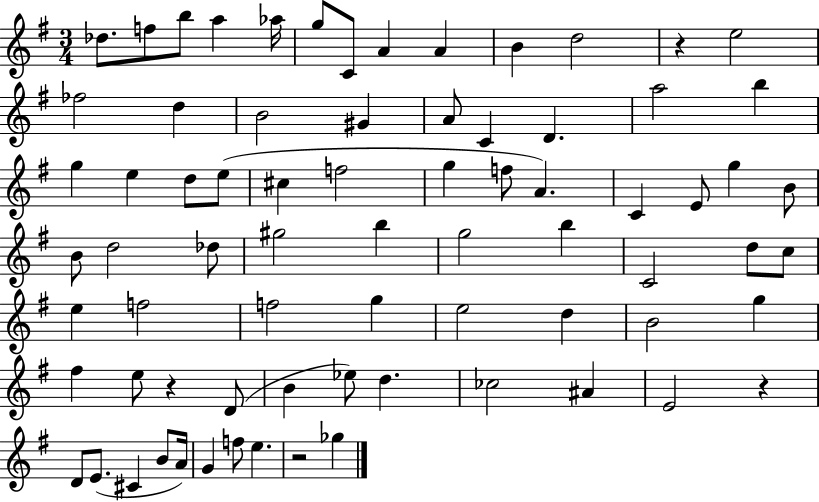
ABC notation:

X:1
T:
M:3/4
L:1/8
K:G
_d3/2 =f b a2 _a/2 | g C A2 A2 | B2 d4 | z2 e4 |
_f4 d2 | B4 ^G2 | A C2 D3 | a4 b2 |
g2 e2 d (e | ^c2 =f4 | g2 =f A3) | C2 E g2 B |
B d4 _d | ^g4 b2 | g4 b2 | C4 d c |
e2 =f4 | =f4 g2 | e4 d2 | B4 g2 |
f2 e z2 (D | B2 _e) d3 | _c4 ^A2 | E4 z2 |
D (E3/2 ^C2 B A/2) | G2 =f e3 | z4 _g2 |]